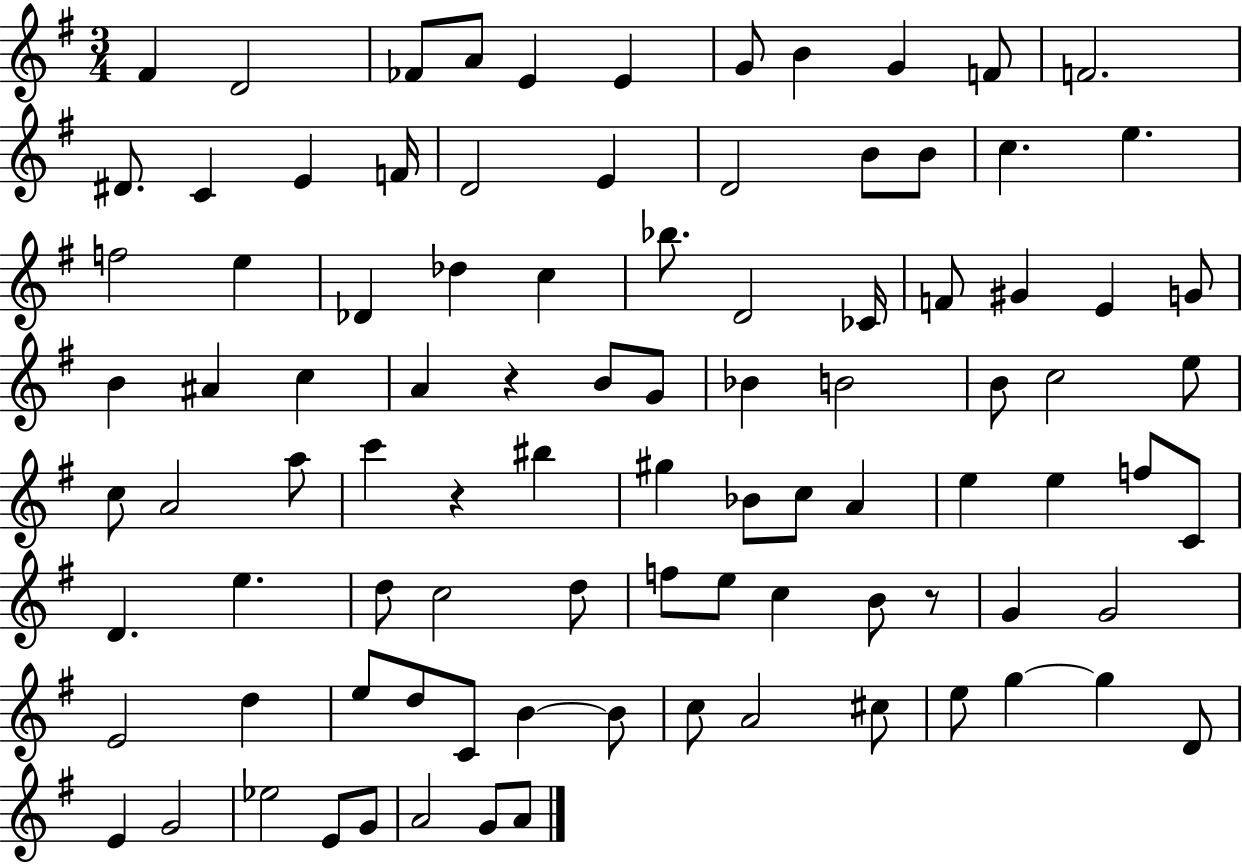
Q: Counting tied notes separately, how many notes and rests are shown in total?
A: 94